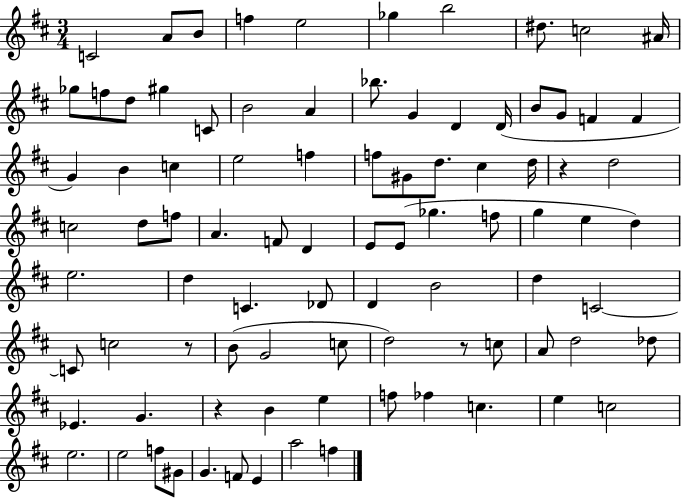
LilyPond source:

{
  \clef treble
  \numericTimeSignature
  \time 3/4
  \key d \major
  c'2 a'8 b'8 | f''4 e''2 | ges''4 b''2 | dis''8. c''2 ais'16 | \break ges''8 f''8 d''8 gis''4 c'8 | b'2 a'4 | bes''8. g'4 d'4 d'16( | b'8 g'8 f'4 f'4 | \break g'4) b'4 c''4 | e''2 f''4 | f''8 gis'8 d''8. cis''4 d''16 | r4 d''2 | \break c''2 d''8 f''8 | a'4. f'8 d'4 | e'8 e'8( ges''4. f''8 | g''4 e''4 d''4) | \break e''2. | d''4 c'4. des'8 | d'4 b'2 | d''4 c'2~ | \break c'8 c''2 r8 | b'8( g'2 c''8 | d''2) r8 c''8 | a'8 d''2 des''8 | \break ees'4. g'4. | r4 b'4 e''4 | f''8 fes''4 c''4. | e''4 c''2 | \break e''2. | e''2 f''8 gis'8 | g'4. f'8 e'4 | a''2 f''4 | \break \bar "|."
}